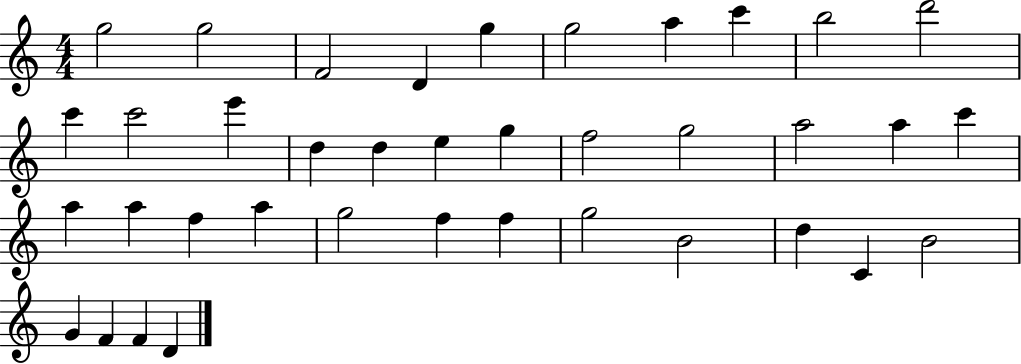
G5/h G5/h F4/h D4/q G5/q G5/h A5/q C6/q B5/h D6/h C6/q C6/h E6/q D5/q D5/q E5/q G5/q F5/h G5/h A5/h A5/q C6/q A5/q A5/q F5/q A5/q G5/h F5/q F5/q G5/h B4/h D5/q C4/q B4/h G4/q F4/q F4/q D4/q